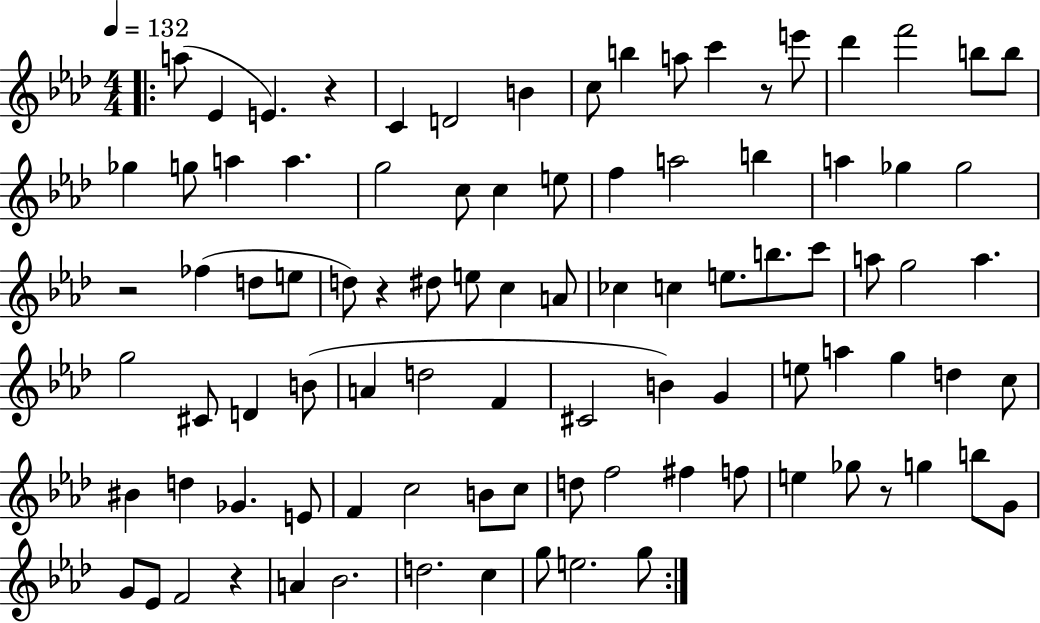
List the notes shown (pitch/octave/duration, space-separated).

A5/e Eb4/q E4/q. R/q C4/q D4/h B4/q C5/e B5/q A5/e C6/q R/e E6/e Db6/q F6/h B5/e B5/e Gb5/q G5/e A5/q A5/q. G5/h C5/e C5/q E5/e F5/q A5/h B5/q A5/q Gb5/q Gb5/h R/h Fb5/q D5/e E5/e D5/e R/q D#5/e E5/e C5/q A4/e Cb5/q C5/q E5/e. B5/e. C6/e A5/e G5/h A5/q. G5/h C#4/e D4/q B4/e A4/q D5/h F4/q C#4/h B4/q G4/q E5/e A5/q G5/q D5/q C5/e B#4/q D5/q Gb4/q. E4/e F4/q C5/h B4/e C5/e D5/e F5/h F#5/q F5/e E5/q Gb5/e R/e G5/q B5/e G4/e G4/e Eb4/e F4/h R/q A4/q Bb4/h. D5/h. C5/q G5/e E5/h. G5/e